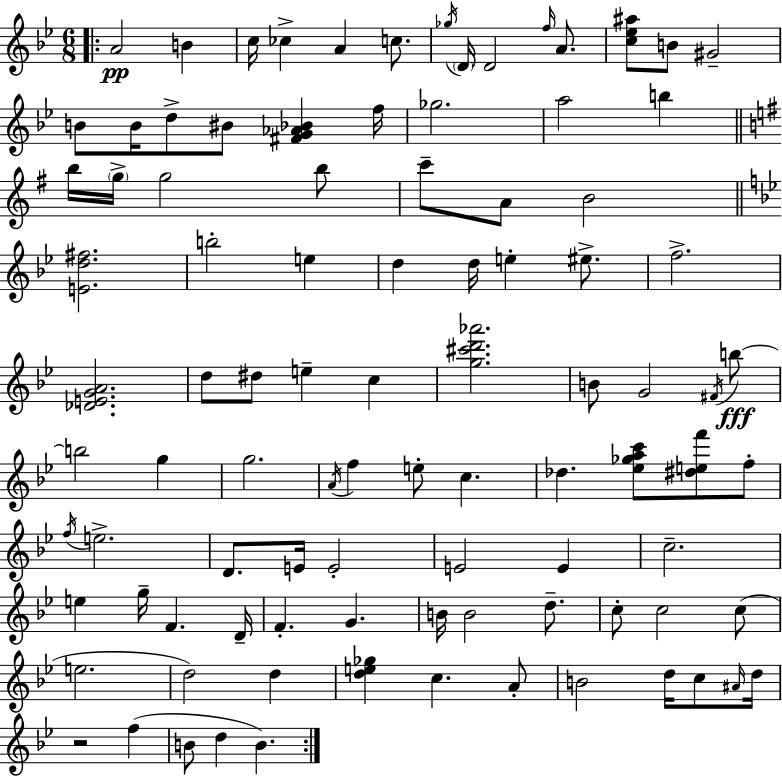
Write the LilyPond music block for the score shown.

{
  \clef treble
  \numericTimeSignature
  \time 6/8
  \key bes \major
  \repeat volta 2 { \bar ".|:" a'2\pp b'4 | c''16 ces''4-> a'4 c''8. | \acciaccatura { ges''16 } \parenthesize d'16 d'2 \grace { f''16 } a'8. | <c'' ees'' ais''>8 b'8 gis'2-- | \break b'8 b'16 d''8-> bis'8 <fis' g' aes' bes'>4 f''16 | ges''2. | a''2 b''4 | \bar "||" \break \key g \major b''16 \parenthesize g''16-> g''2 b''8 | c'''8-- a'8 b'2 | \bar "||" \break \key bes \major <e' d'' fis''>2. | b''2-. e''4 | d''4 d''16 e''4-. eis''8.-> | f''2.-> | \break <des' e' g' a'>2. | d''8 dis''8 e''4-- c''4 | <g'' cis''' d''' aes'''>2. | b'8 g'2 \acciaccatura { fis'16 } b''8~\fff | \break b''2 g''4 | g''2. | \acciaccatura { a'16 } f''4 e''8-. c''4. | des''4. <ees'' ges'' a'' c'''>8 <dis'' e'' f'''>8 f''8-. | \break \acciaccatura { f''16 } e''2.-> | d'8. e'16 e'2-. | e'2 e'4 | c''2.-- | \break e''4 g''16-- f'4. d'16-- | f'4.-. g'4. | b'16 b'2 d''8.-- | c''8-. c''2 c''8( | \break e''2. | d''2) d''4 | <d'' e'' ges''>4 c''4. a'8-. | b'2 d''16 c''8 \grace { ais'16 } d''16 | \break r2 f''4( | b'8 d''4 b'4.) | }
}